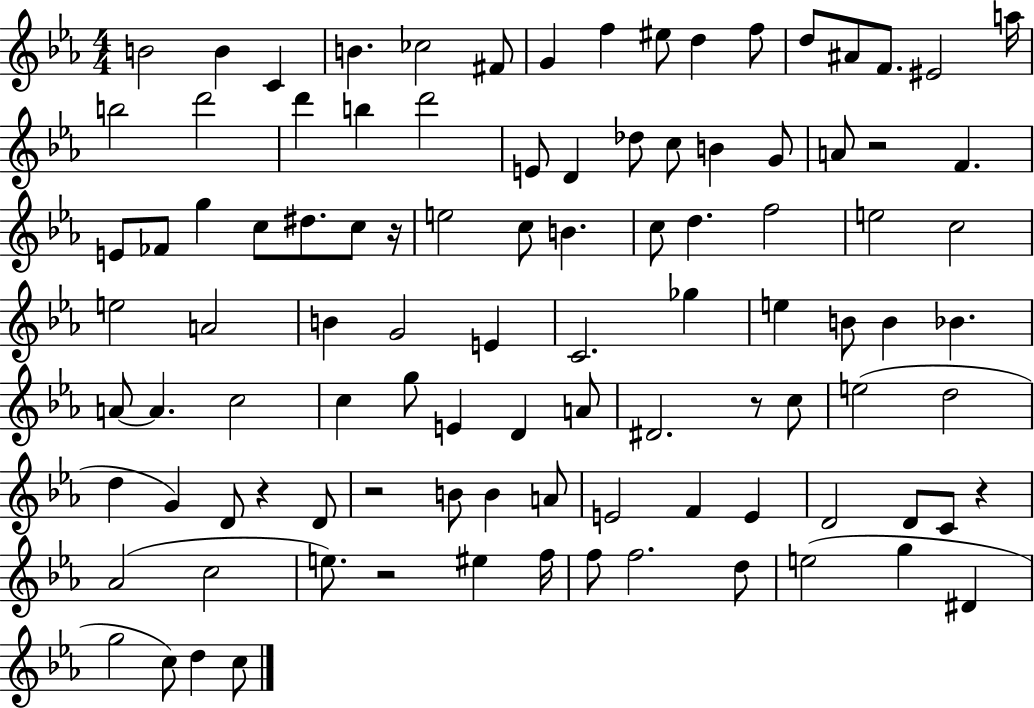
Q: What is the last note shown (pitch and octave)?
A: C5